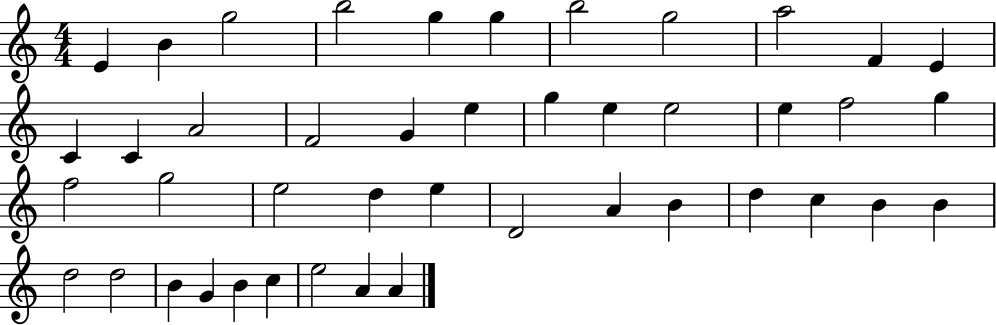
E4/q B4/q G5/h B5/h G5/q G5/q B5/h G5/h A5/h F4/q E4/q C4/q C4/q A4/h F4/h G4/q E5/q G5/q E5/q E5/h E5/q F5/h G5/q F5/h G5/h E5/h D5/q E5/q D4/h A4/q B4/q D5/q C5/q B4/q B4/q D5/h D5/h B4/q G4/q B4/q C5/q E5/h A4/q A4/q